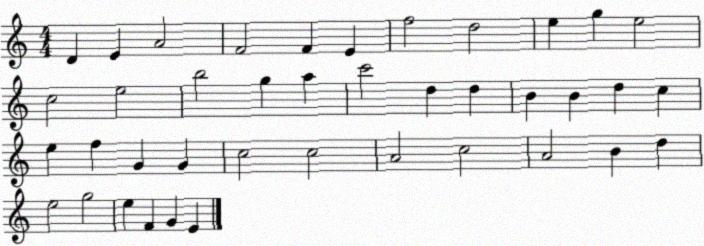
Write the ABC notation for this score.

X:1
T:
M:4/4
L:1/8
K:C
D2 E2 A4 | F4 F2 E2 | f4 d4 | e2 g2 e4 |
c4 e4 | b4 g2 a2 | c'4 d2 d2 | B2 B2 d2 c2 |
e2 f2 G2 G2 | c4 c4 | A4 c4 | A4 B2 d2 |
e4 g4 | e2 F2 G2 E2 |]